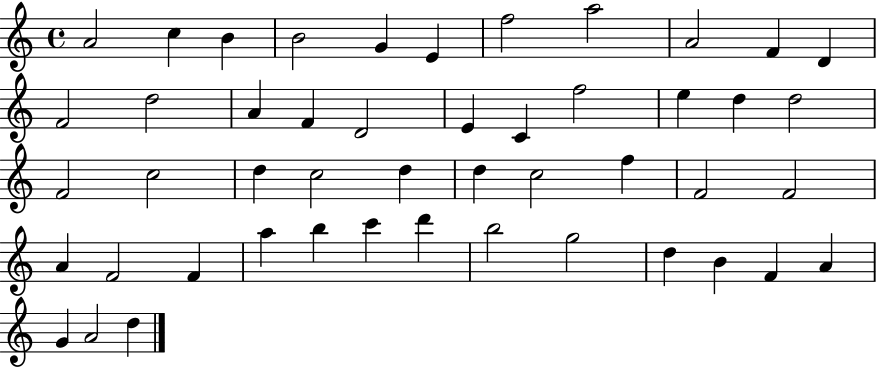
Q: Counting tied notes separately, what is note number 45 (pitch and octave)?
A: A4